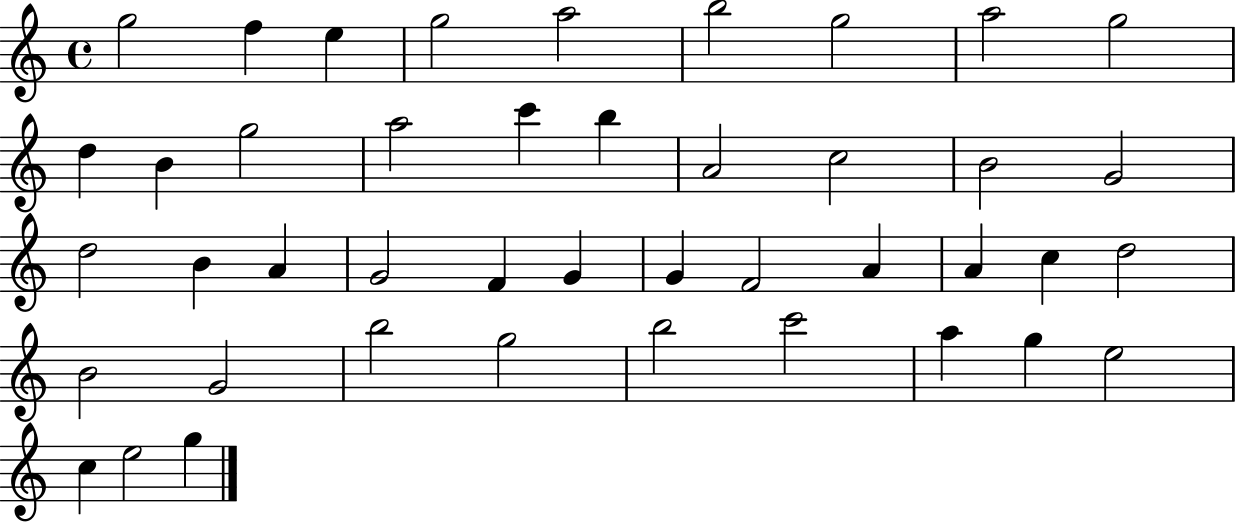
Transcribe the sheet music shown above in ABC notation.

X:1
T:
M:C
L:1/8
K:C
g4 f2 e2 | g4 a4 | b4 g4 | a4 g4 |
d2 B2 g4 | a4 c'2 b2 | A4 c4 | B4 G4 |
d4 B2 A2 | G4 F2 G2 | G2 F4 A2 | A2 c2 d4 |
B4 G4 | b4 g4 | b4 c'4 | a2 g2 e4 |
c2 e4 g2 |]